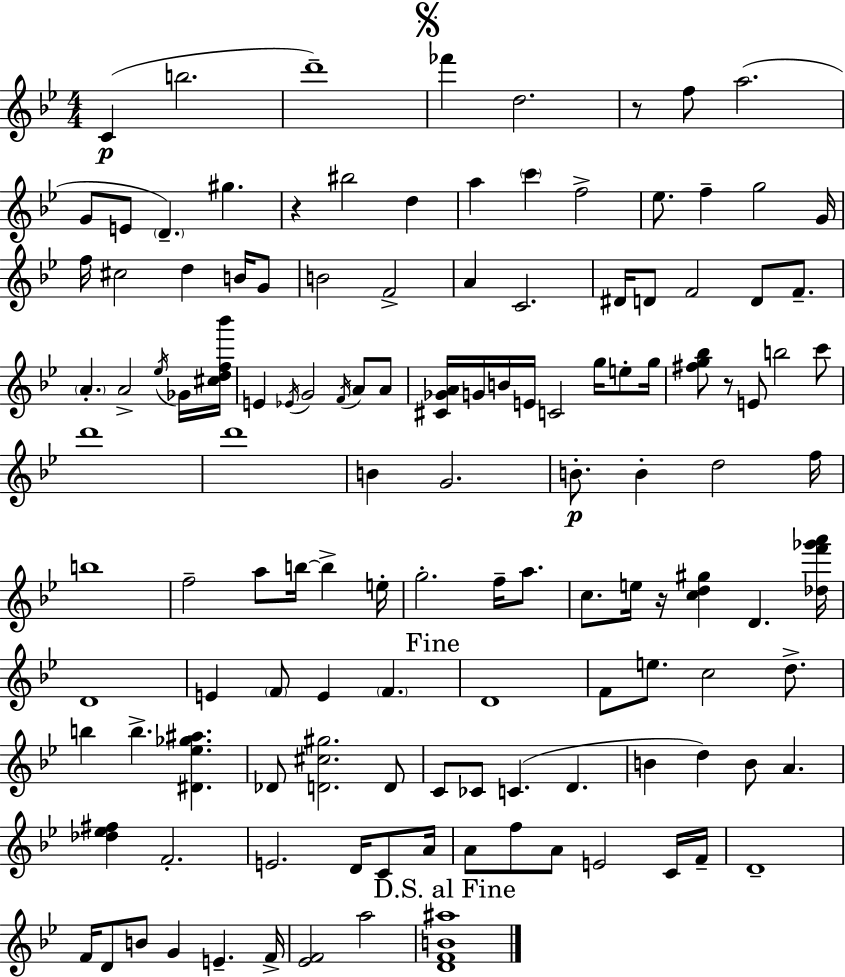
{
  \clef treble
  \numericTimeSignature
  \time 4/4
  \key bes \major
  c'4(\p b''2. | d'''1--) | \mark \markup { \musicglyph "scripts.segno" } fes'''4 d''2. | r8 f''8 a''2.( | \break g'8 e'8 \parenthesize d'4.--) gis''4. | r4 bis''2 d''4 | a''4 \parenthesize c'''4 f''2-> | ees''8. f''4-- g''2 g'16 | \break f''16 cis''2 d''4 b'16 g'8 | b'2 f'2-> | a'4 c'2. | dis'16 d'8 f'2 d'8 f'8.-- | \break \parenthesize a'4.-. a'2-> \acciaccatura { ees''16 } ges'16 <cis'' d'' f'' bes'''>16 | e'4 \acciaccatura { ees'16 } g'2 \acciaccatura { f'16 } a'8 a'8 | <cis' ges' a'>16 g'16 b'16 e'16 c'2 g''16 e''8-. g''16 | <fis'' g'' bes''>8 r8 e'8 b''2 c'''8 | \break d'''1 | d'''1 | b'4 g'2. | b'8.-.\p b'4-. d''2 f''16 | \break b''1 | f''2-- a''8 b''16~ b''4-> e''16-. | g''2.-. f''16-- a''8. | c''8. e''16 r16 <c'' d'' gis''>4 d'4. <des'' f''' ges''' a'''>16 | \break d'1 | e'4 \parenthesize f'8 e'4 \parenthesize f'4. | \once \override Score.RehearsalMark.break-visibility = #begin-of-line-invisible \once \override Score.RehearsalMark.self-alignment-X = #RIGHT \mark "Fine" d'1 | f'8 e''8. c''2 d''8.-> | \break b''4 b''4.-> <dis' ees'' ges'' ais''>4. | des'8 <d' cis'' gis''>2. d'8 | c'8 ces'8 c'4.( d'4. | b'4 d''4) b'8 a'4. | \break <des'' ees'' fis''>4 f'2.-. | e'2. d'16 c'8 a'16 | a'8 f''8 a'8 e'2 c'16 f'16-- | d'1-- | \break f'16 d'8 b'8 g'4 e'4.-- f'16-> | <ees' f'>2 a''2 | <d' f' b' ais''>1 | \once \override Score.RehearsalMark.break-visibility = #begin-of-line-invisible \once \override Score.RehearsalMark.self-alignment-X = #RIGHT \mark "D.S. al Fine" \bar "|."
}